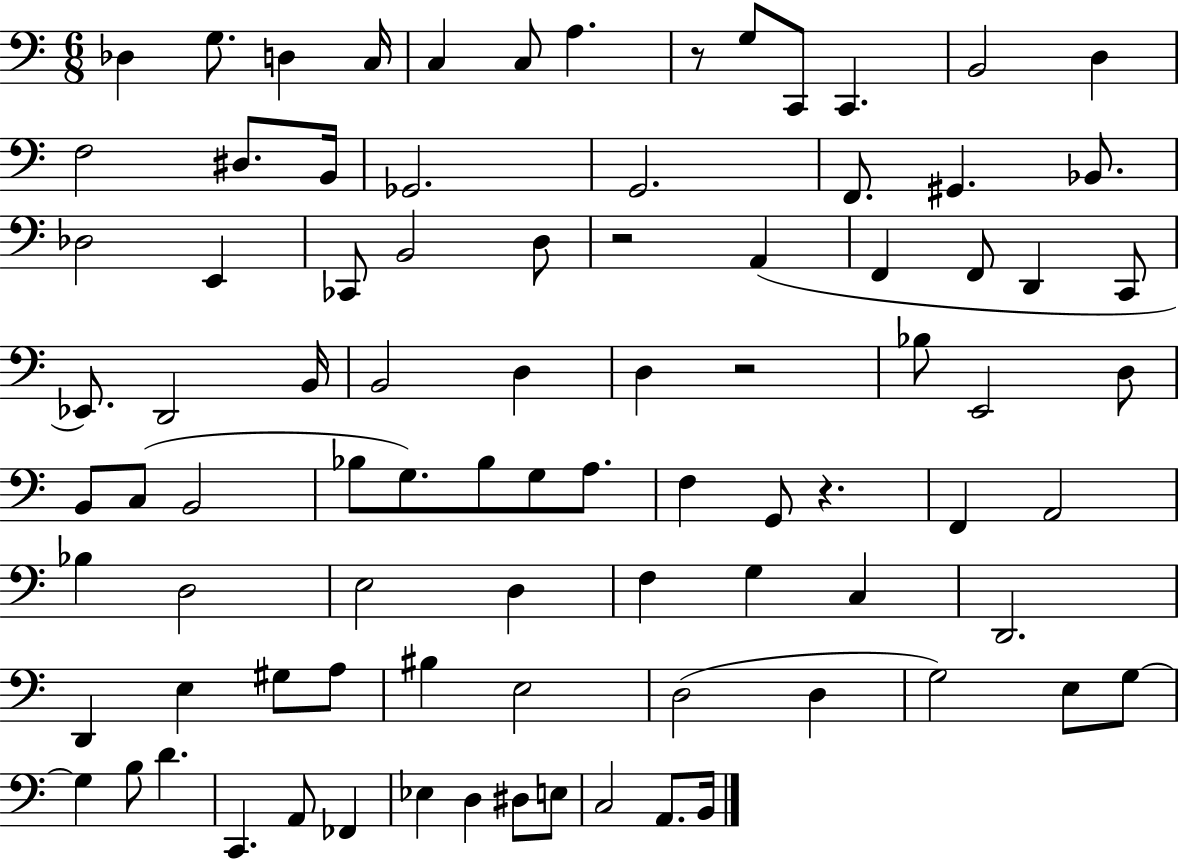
Db3/q G3/e. D3/q C3/s C3/q C3/e A3/q. R/e G3/e C2/e C2/q. B2/h D3/q F3/h D#3/e. B2/s Gb2/h. G2/h. F2/e. G#2/q. Bb2/e. Db3/h E2/q Cb2/e B2/h D3/e R/h A2/q F2/q F2/e D2/q C2/e Eb2/e. D2/h B2/s B2/h D3/q D3/q R/h Bb3/e E2/h D3/e B2/e C3/e B2/h Bb3/e G3/e. Bb3/e G3/e A3/e. F3/q G2/e R/q. F2/q A2/h Bb3/q D3/h E3/h D3/q F3/q G3/q C3/q D2/h. D2/q E3/q G#3/e A3/e B#3/q E3/h D3/h D3/q G3/h E3/e G3/e G3/q B3/e D4/q. C2/q. A2/e Fb2/q Eb3/q D3/q D#3/e E3/e C3/h A2/e. B2/s